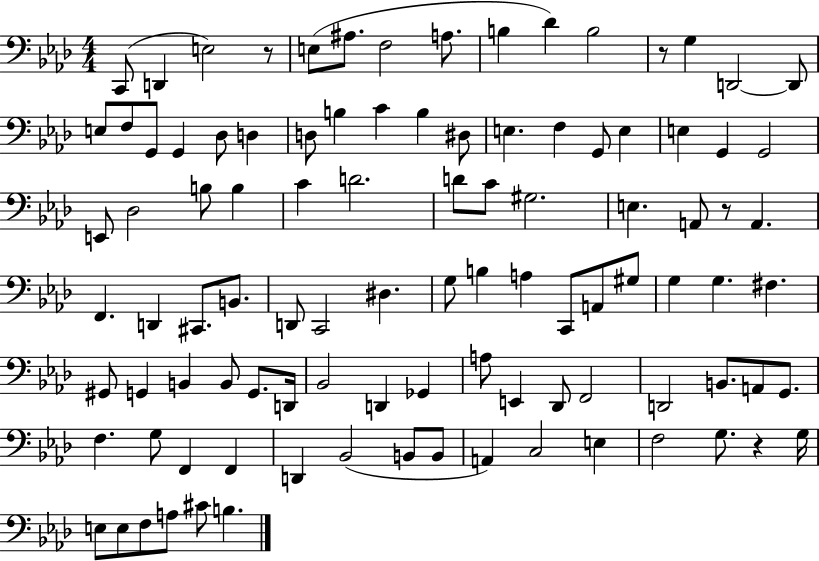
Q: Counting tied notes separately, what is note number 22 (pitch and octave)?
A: C4